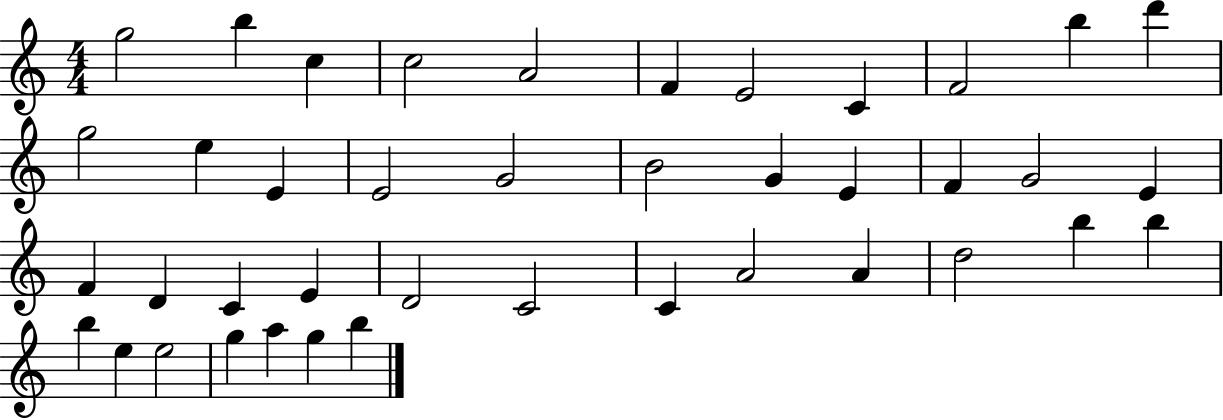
X:1
T:
M:4/4
L:1/8
K:C
g4 b2 c2 | c4 A4 | F2 E4 C2 | F4 b2 d'2 |
g4 e2 E2 | E4 G4 | B4 G2 E2 | F2 G4 E2 |
F2 D2 C2 E2 | D4 C4 | C2 A4 A2 | d4 b2 b2 |
b2 e2 e4 | g2 a2 g2 b2 |]